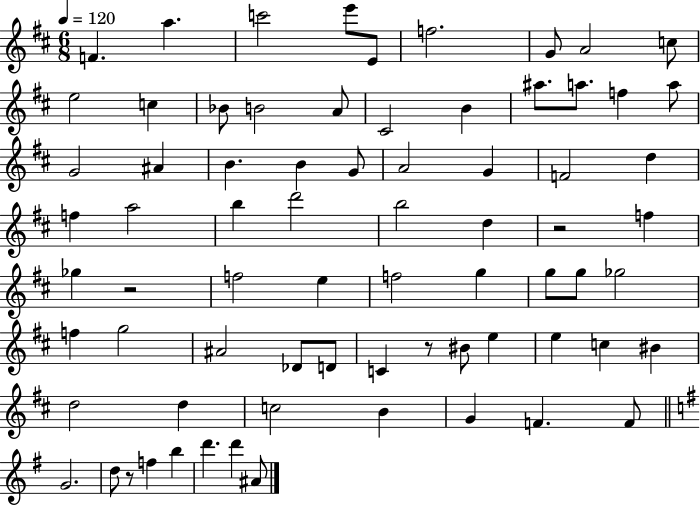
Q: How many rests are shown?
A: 4